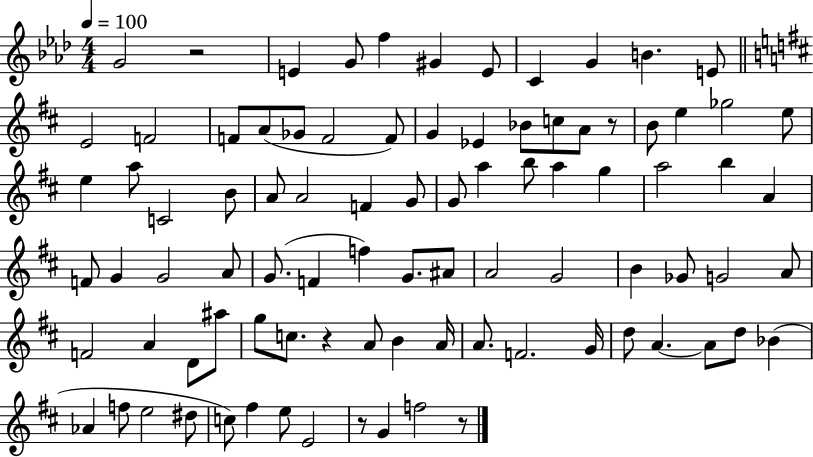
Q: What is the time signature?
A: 4/4